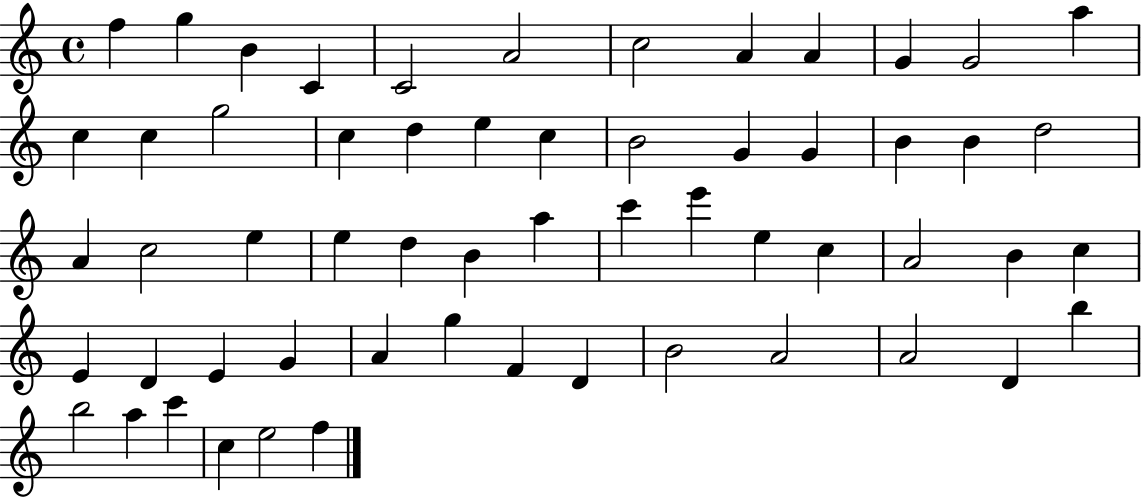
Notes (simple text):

F5/q G5/q B4/q C4/q C4/h A4/h C5/h A4/q A4/q G4/q G4/h A5/q C5/q C5/q G5/h C5/q D5/q E5/q C5/q B4/h G4/q G4/q B4/q B4/q D5/h A4/q C5/h E5/q E5/q D5/q B4/q A5/q C6/q E6/q E5/q C5/q A4/h B4/q C5/q E4/q D4/q E4/q G4/q A4/q G5/q F4/q D4/q B4/h A4/h A4/h D4/q B5/q B5/h A5/q C6/q C5/q E5/h F5/q